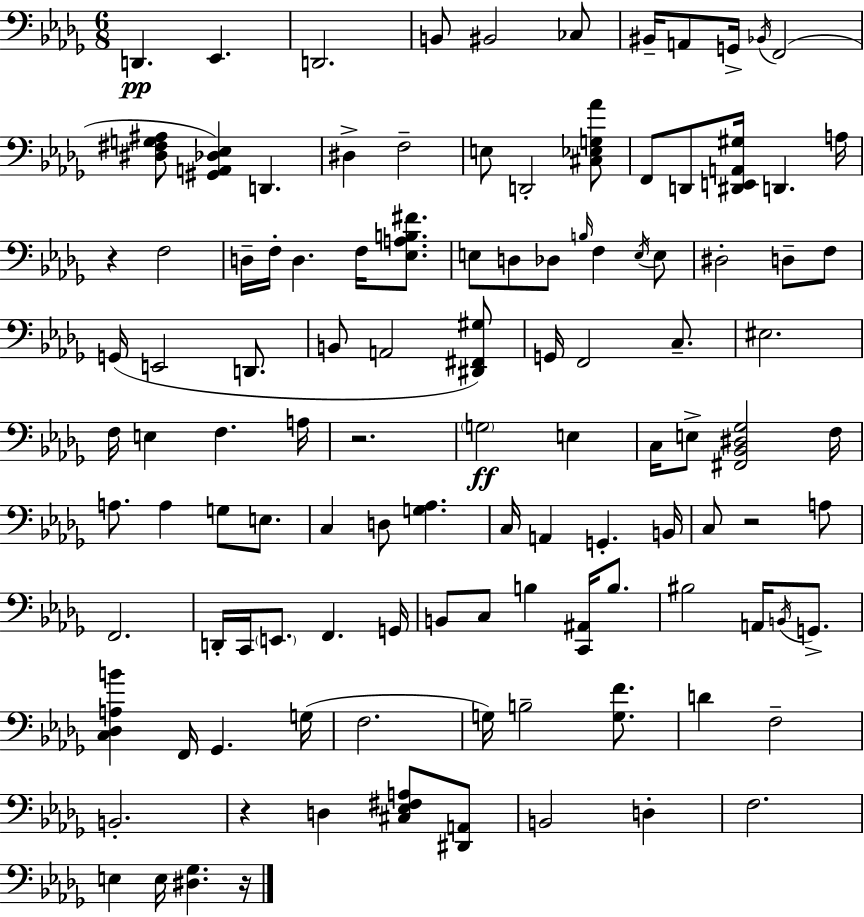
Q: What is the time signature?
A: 6/8